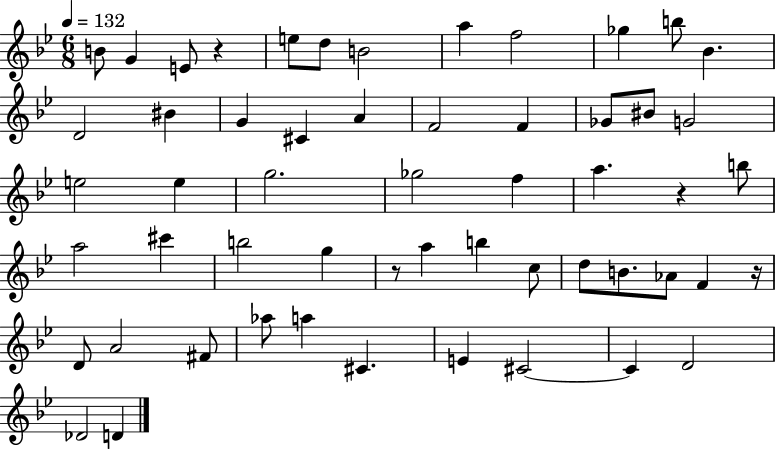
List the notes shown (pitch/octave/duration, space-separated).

B4/e G4/q E4/e R/q E5/e D5/e B4/h A5/q F5/h Gb5/q B5/e Bb4/q. D4/h B#4/q G4/q C#4/q A4/q F4/h F4/q Gb4/e B#4/e G4/h E5/h E5/q G5/h. Gb5/h F5/q A5/q. R/q B5/e A5/h C#6/q B5/h G5/q R/e A5/q B5/q C5/e D5/e B4/e. Ab4/e F4/q R/s D4/e A4/h F#4/e Ab5/e A5/q C#4/q. E4/q C#4/h C#4/q D4/h Db4/h D4/q